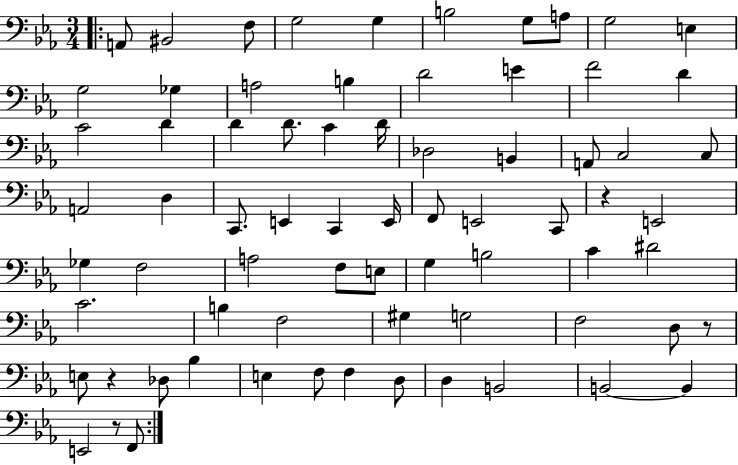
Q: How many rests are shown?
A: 4